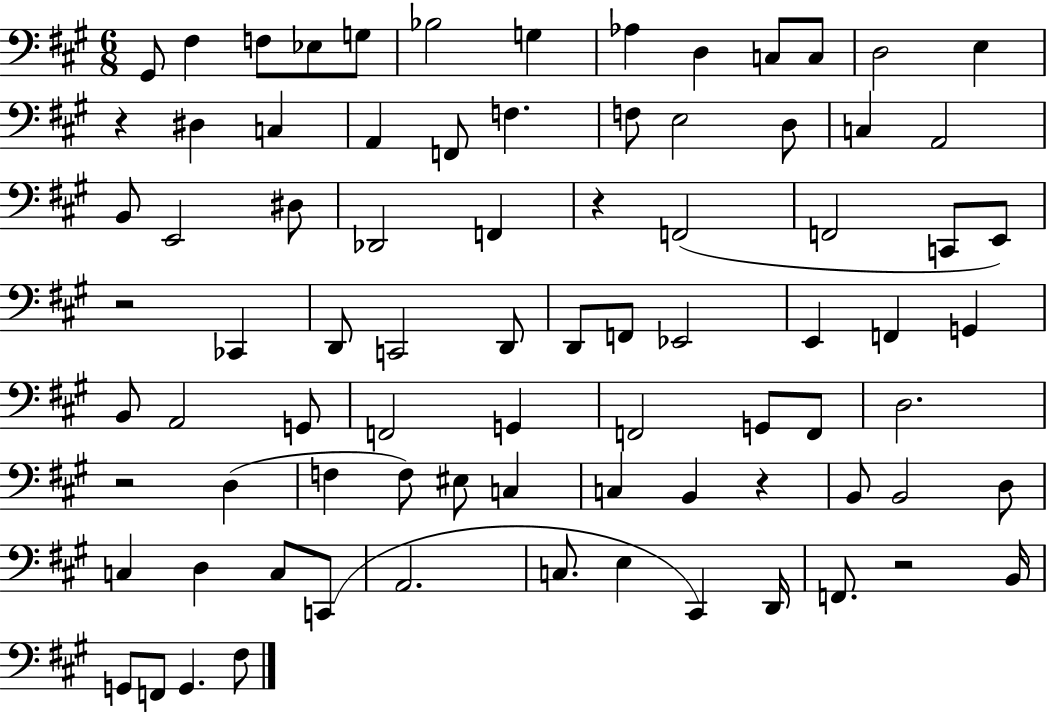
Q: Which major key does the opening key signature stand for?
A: A major